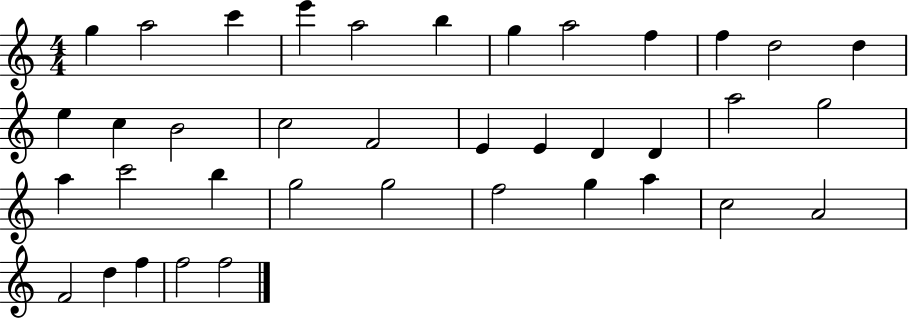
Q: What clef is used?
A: treble